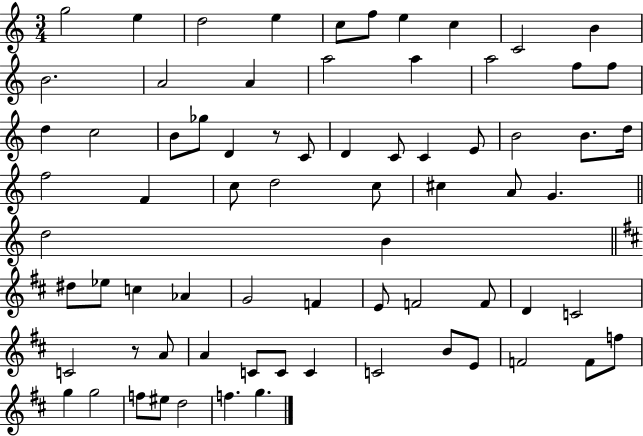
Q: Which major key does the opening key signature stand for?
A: C major